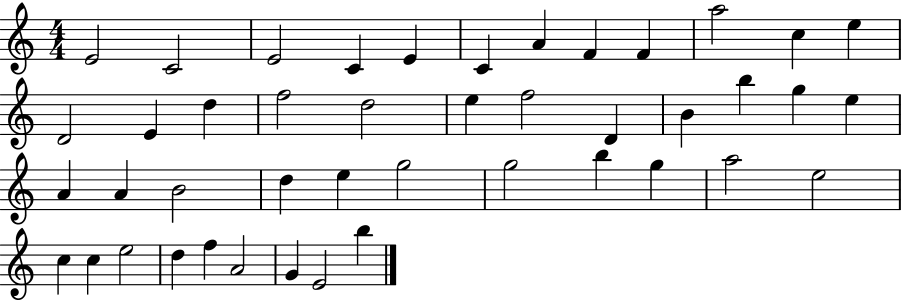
E4/h C4/h E4/h C4/q E4/q C4/q A4/q F4/q F4/q A5/h C5/q E5/q D4/h E4/q D5/q F5/h D5/h E5/q F5/h D4/q B4/q B5/q G5/q E5/q A4/q A4/q B4/h D5/q E5/q G5/h G5/h B5/q G5/q A5/h E5/h C5/q C5/q E5/h D5/q F5/q A4/h G4/q E4/h B5/q